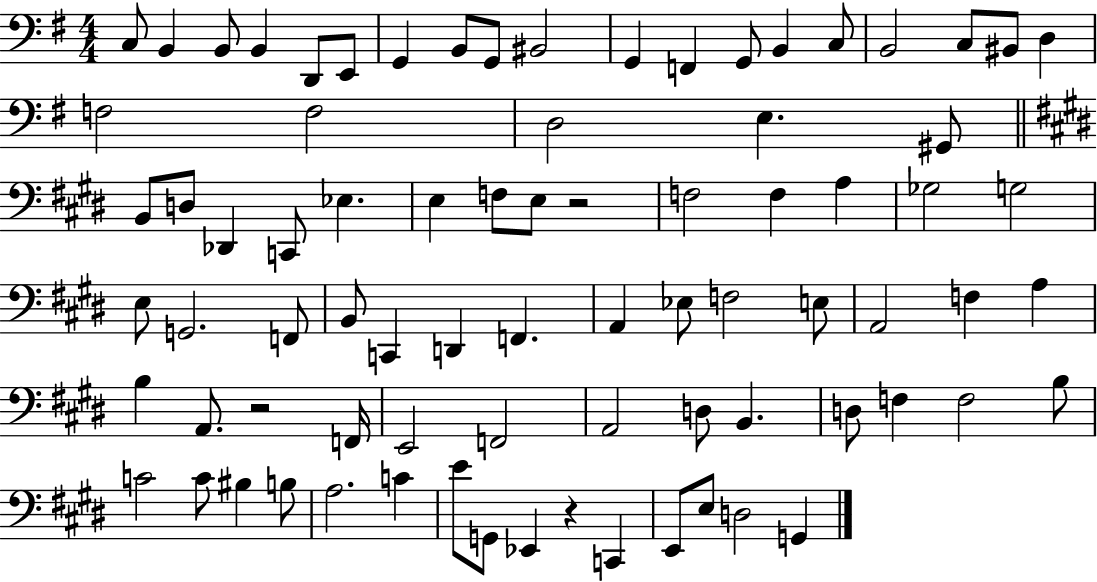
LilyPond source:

{
  \clef bass
  \numericTimeSignature
  \time 4/4
  \key g \major
  c8 b,4 b,8 b,4 d,8 e,8 | g,4 b,8 g,8 bis,2 | g,4 f,4 g,8 b,4 c8 | b,2 c8 bis,8 d4 | \break f2 f2 | d2 e4. gis,8 | \bar "||" \break \key e \major b,8 d8 des,4 c,8 ees4. | e4 f8 e8 r2 | f2 f4 a4 | ges2 g2 | \break e8 g,2. f,8 | b,8 c,4 d,4 f,4. | a,4 ees8 f2 e8 | a,2 f4 a4 | \break b4 a,8. r2 f,16 | e,2 f,2 | a,2 d8 b,4. | d8 f4 f2 b8 | \break c'2 c'8 bis4 b8 | a2. c'4 | e'8 g,8 ees,4 r4 c,4 | e,8 e8 d2 g,4 | \break \bar "|."
}